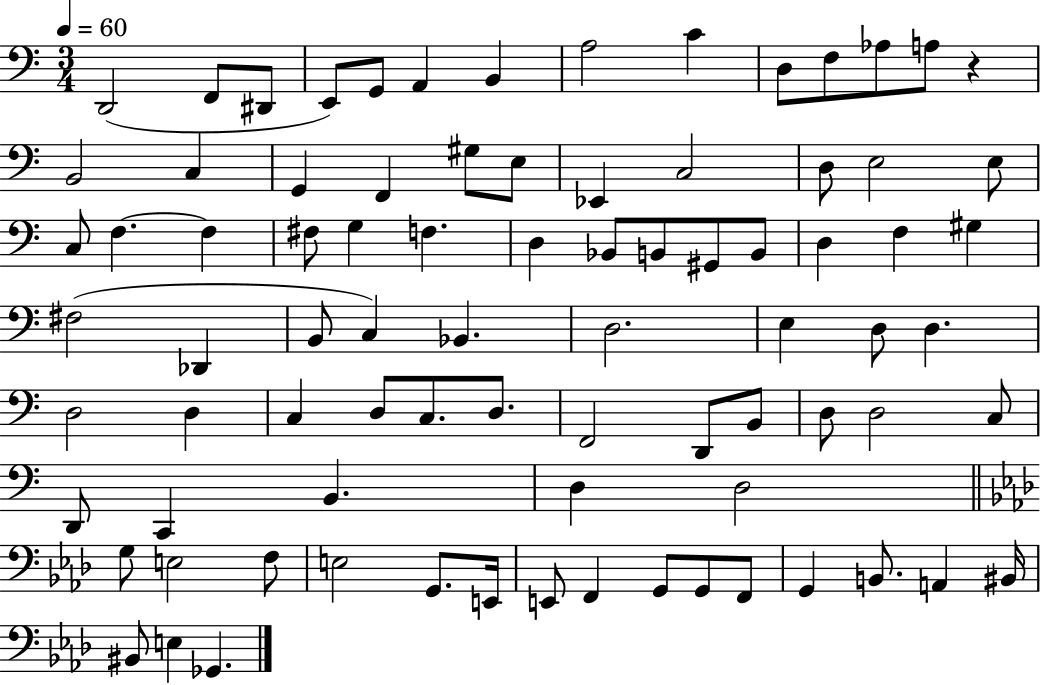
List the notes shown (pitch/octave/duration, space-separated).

D2/h F2/e D#2/e E2/e G2/e A2/q B2/q A3/h C4/q D3/e F3/e Ab3/e A3/e R/q B2/h C3/q G2/q F2/q G#3/e E3/e Eb2/q C3/h D3/e E3/h E3/e C3/e F3/q. F3/q F#3/e G3/q F3/q. D3/q Bb2/e B2/e G#2/e B2/e D3/q F3/q G#3/q F#3/h Db2/q B2/e C3/q Bb2/q. D3/h. E3/q D3/e D3/q. D3/h D3/q C3/q D3/e C3/e. D3/e. F2/h D2/e B2/e D3/e D3/h C3/e D2/e C2/q B2/q. D3/q D3/h G3/e E3/h F3/e E3/h G2/e. E2/s E2/e F2/q G2/e G2/e F2/e G2/q B2/e. A2/q B#2/s B#2/e E3/q Gb2/q.